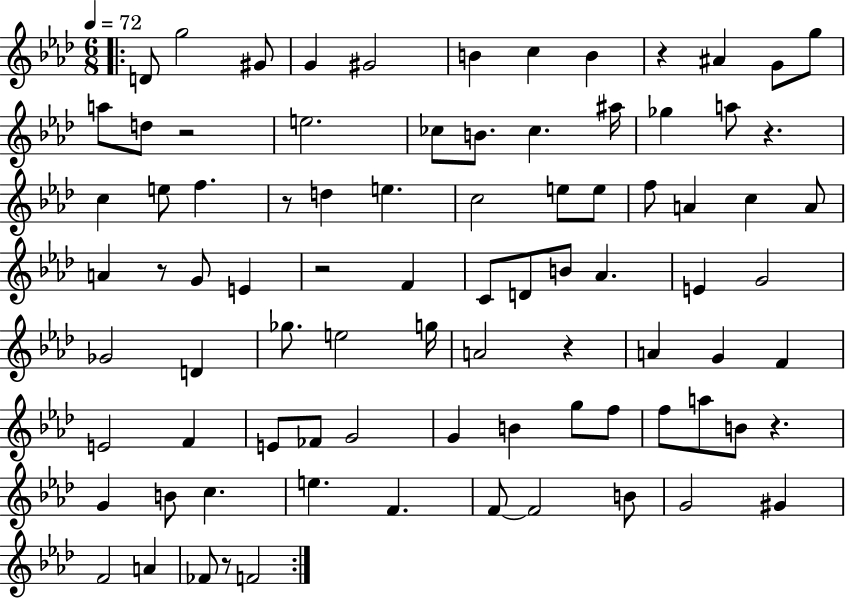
D4/e G5/h G#4/e G4/q G#4/h B4/q C5/q B4/q R/q A#4/q G4/e G5/e A5/e D5/e R/h E5/h. Cb5/e B4/e. Cb5/q. A#5/s Gb5/q A5/e R/q. C5/q E5/e F5/q. R/e D5/q E5/q. C5/h E5/e E5/e F5/e A4/q C5/q A4/e A4/q R/e G4/e E4/q R/h F4/q C4/e D4/e B4/e Ab4/q. E4/q G4/h Gb4/h D4/q Gb5/e. E5/h G5/s A4/h R/q A4/q G4/q F4/q E4/h F4/q E4/e Fb4/e G4/h G4/q B4/q G5/e F5/e F5/e A5/e B4/e R/q. G4/q B4/e C5/q. E5/q. F4/q. F4/e F4/h B4/e G4/h G#4/q F4/h A4/q Fb4/e R/e F4/h